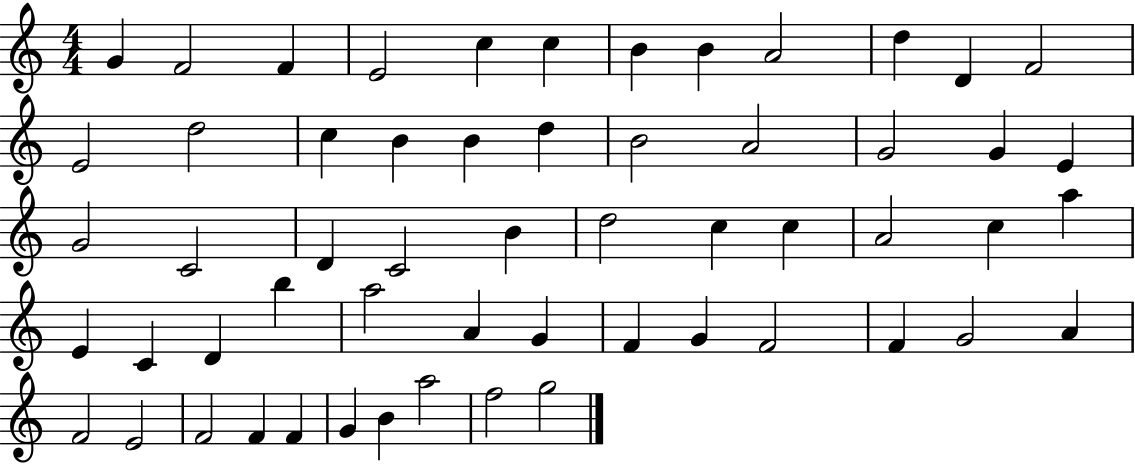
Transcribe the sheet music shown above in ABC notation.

X:1
T:
M:4/4
L:1/8
K:C
G2 F4 F2 | E4 c2 c2 | B2 B2 A4 | d2 D2 F4 |
E4 d4 | c2 B2 B2 d2 | B4 A4 | G4 G2 E2 |
G4 C4 | D2 C4 B2 | d4 c2 c2 | A4 c2 a2 |
E2 C2 D2 b2 | a4 A2 G2 | F2 G2 F4 | F2 G4 A2 |
F4 E4 | F4 F2 F2 | G2 B2 a4 | f4 g4 |]